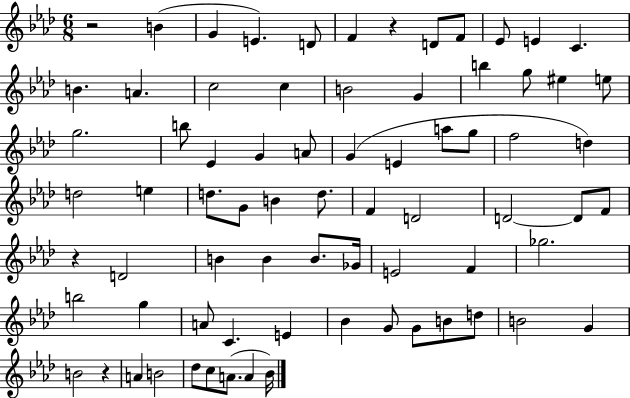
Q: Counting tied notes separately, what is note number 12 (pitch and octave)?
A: A4